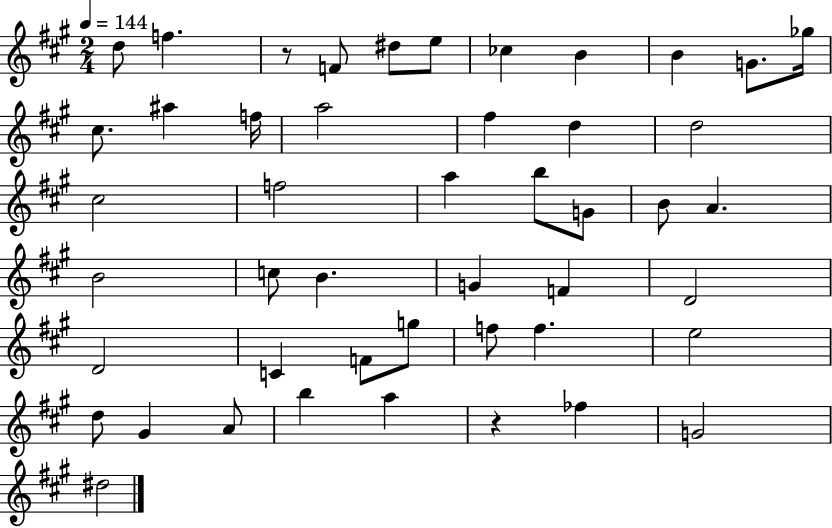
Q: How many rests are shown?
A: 2